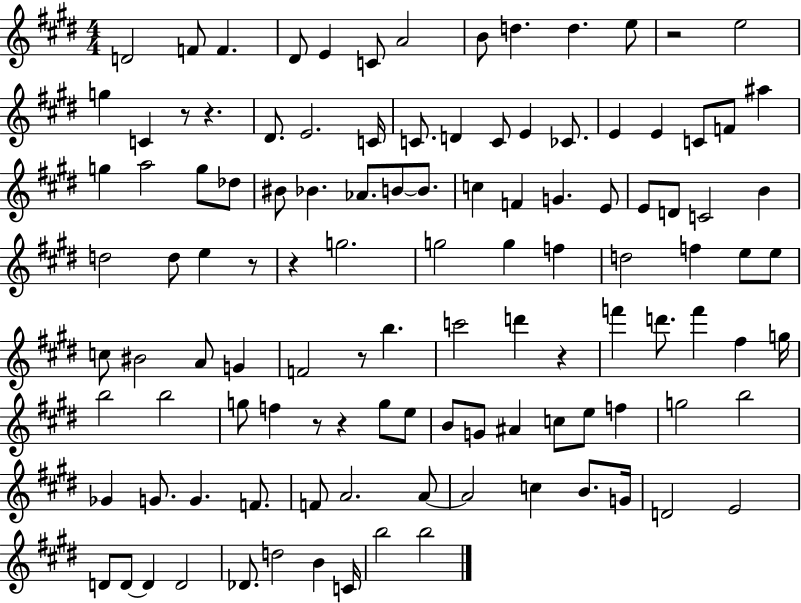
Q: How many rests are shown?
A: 9